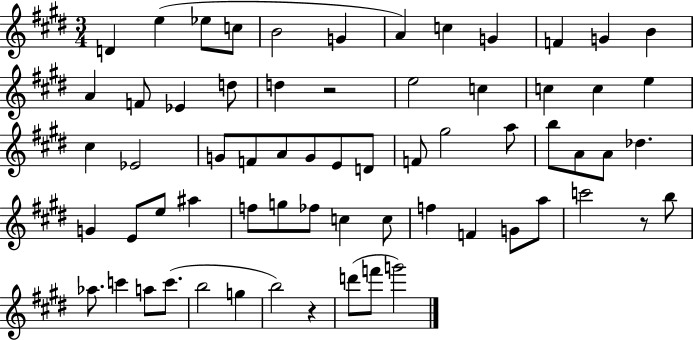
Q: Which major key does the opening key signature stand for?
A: E major